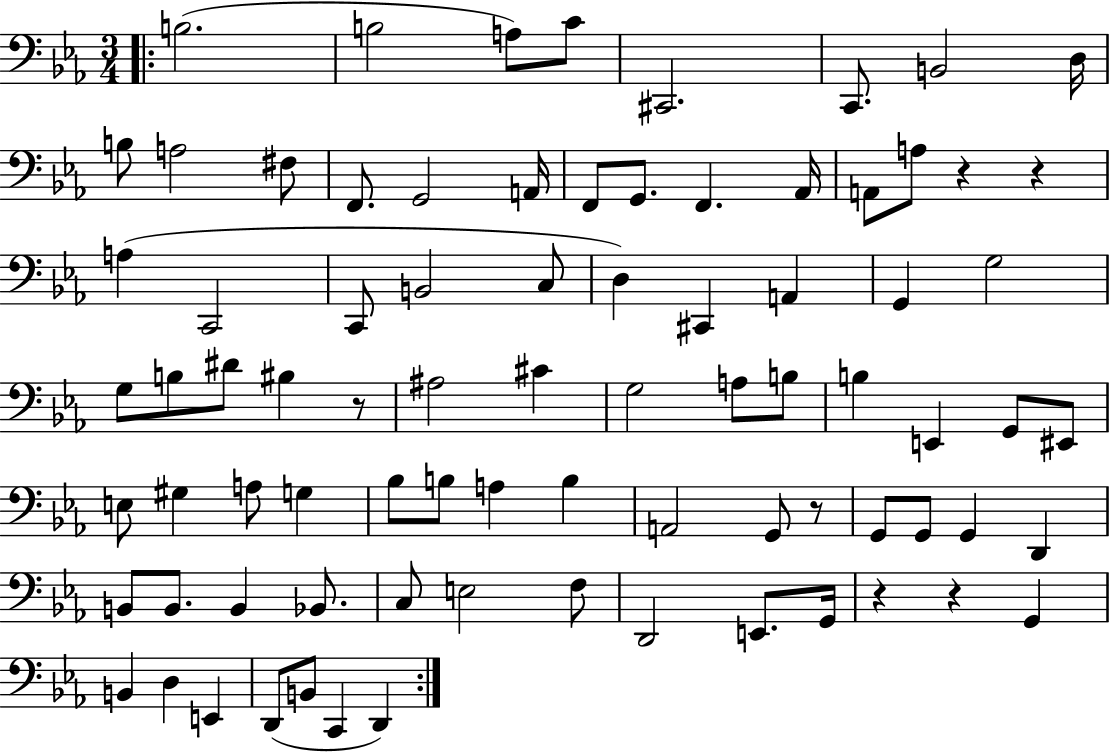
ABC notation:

X:1
T:
M:3/4
L:1/8
K:Eb clef=bass
|: (=B,6 | =B,4 =A,) C | ^C,,6 | C,,3/2 =B,,4 D,/2 |
=B, =A,4 ^F, | F,,3/2 G,,4 =A,,/2 | F,, G,,3/2 F,,3 A,,/2 | =A,, =A, z2 z2 |
(=A,2 C,,4 | C,, =B,,4 C, | D,2) ^C,,2 =A,,2 | G,,2 G,4 |
G, =B, ^D ^B,2 z | ^A,4 ^C2 | G,4 =A, =B, | =B,2 =E,,2 G,, ^E,, |
=E, ^G,2 =A, =G,2 | B, =B, =A,2 =B,2 | =A,,4 G,, z | G,, G,, G,,2 D,,2 |
=B,, =B,,3/2 =B,,2 _B,,3/2 | C, =E,4 F, | D,,4 =E,,3/2 G,,/2 | z2 z2 G,,2 |
=B,,2 D,2 =E,,2 | (D,, =B,, C,,2 D,,2) :|